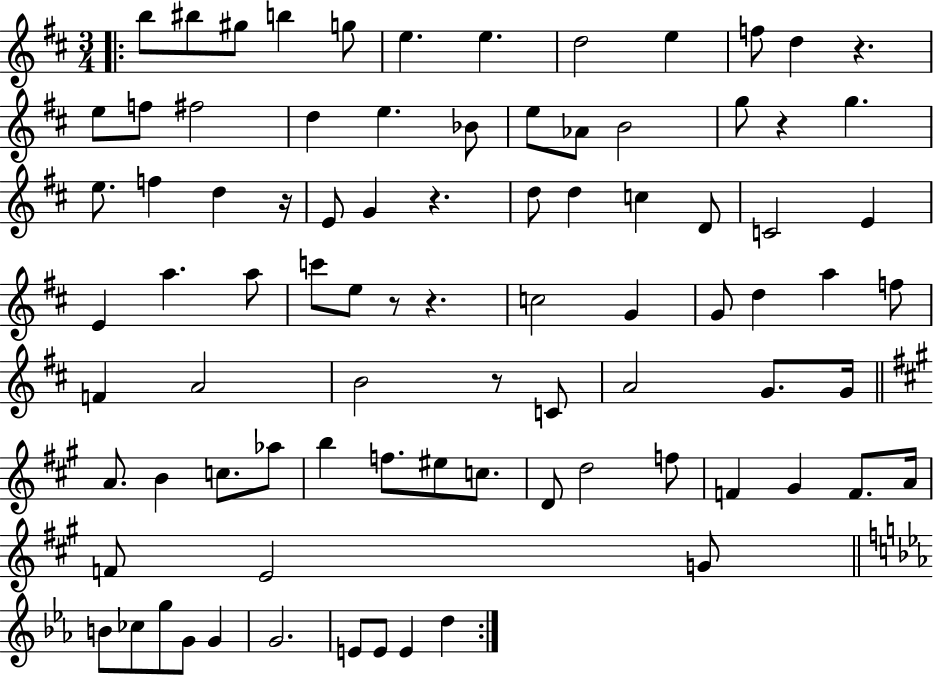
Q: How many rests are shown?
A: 7